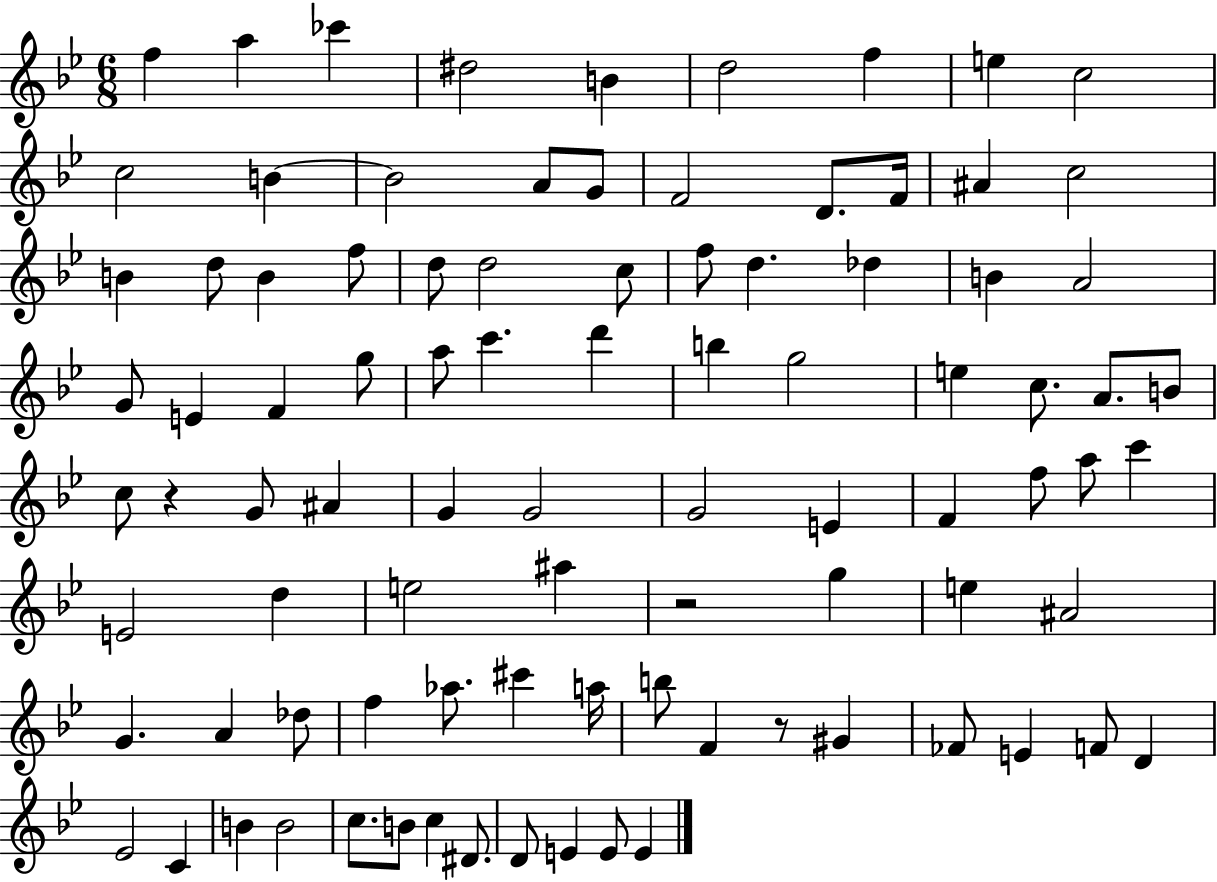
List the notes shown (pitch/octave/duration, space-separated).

F5/q A5/q Cb6/q D#5/h B4/q D5/h F5/q E5/q C5/h C5/h B4/q B4/h A4/e G4/e F4/h D4/e. F4/s A#4/q C5/h B4/q D5/e B4/q F5/e D5/e D5/h C5/e F5/e D5/q. Db5/q B4/q A4/h G4/e E4/q F4/q G5/e A5/e C6/q. D6/q B5/q G5/h E5/q C5/e. A4/e. B4/e C5/e R/q G4/e A#4/q G4/q G4/h G4/h E4/q F4/q F5/e A5/e C6/q E4/h D5/q E5/h A#5/q R/h G5/q E5/q A#4/h G4/q. A4/q Db5/e F5/q Ab5/e. C#6/q A5/s B5/e F4/q R/e G#4/q Fb4/e E4/q F4/e D4/q Eb4/h C4/q B4/q B4/h C5/e. B4/e C5/q D#4/e. D4/e E4/q E4/e E4/q